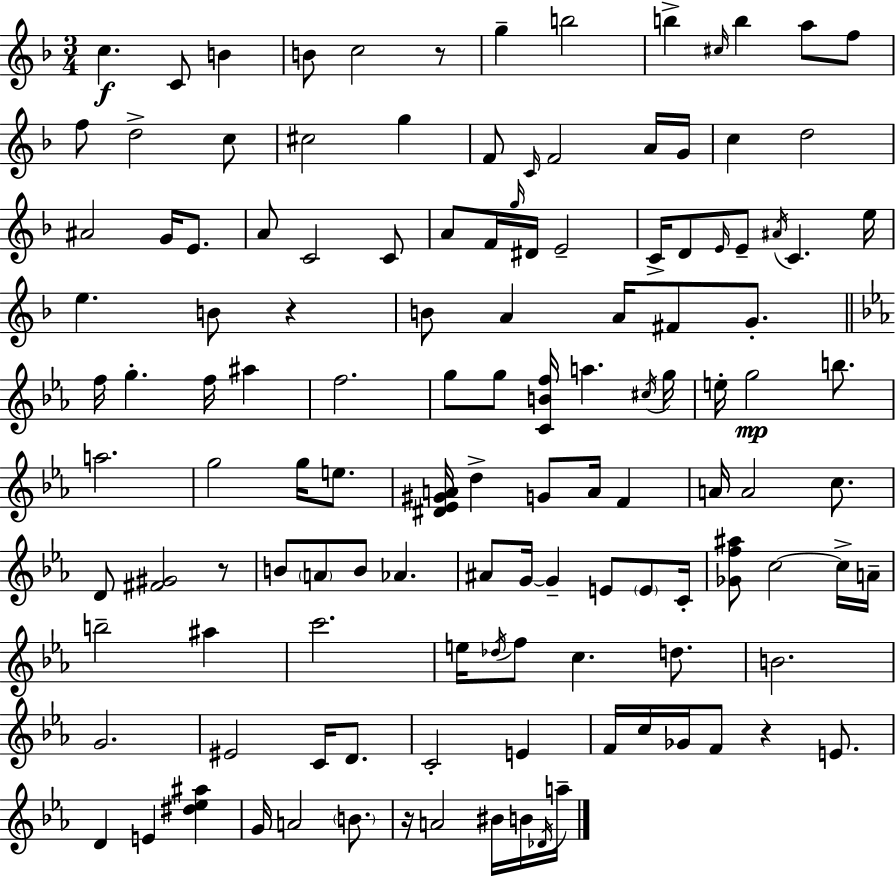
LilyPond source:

{
  \clef treble
  \numericTimeSignature
  \time 3/4
  \key f \major
  c''4.\f c'8 b'4 | b'8 c''2 r8 | g''4-- b''2 | b''4-> \grace { cis''16 } b''4 a''8 f''8 | \break f''8 d''2-> c''8 | cis''2 g''4 | f'8 \grace { c'16 } f'2 a'16 g'16 | c''4 d''2 | \break ais'2 g'16 e'8. | a'8 c'2 c'8 | a'8 f'16 \grace { g''16 } dis'16 e'2-- | c'16-> d'8 \grace { e'16 } e'8-- \acciaccatura { ais'16 } c'4. e''16 | \break e''4. b'8 r4 | b'8 a'4 a'16 fis'8 g'8.-. | \bar "||" \break \key ees \major f''16 g''4.-. f''16 ais''4 | f''2. | g''8 g''8 <c' b' f''>16 a''4. \acciaccatura { cis''16 } g''16 | e''16-. g''2\mp b''8. | \break a''2. | g''2 g''16 e''8. | <dis' ees' gis' a'>16 d''4-> g'8 a'16 f'4 | a'16 a'2 c''8. | \break d'8 <fis' gis'>2 r8 | b'8 \parenthesize a'8 b'8 aes'4. | ais'8 g'16~ g'4-- e'8 \parenthesize e'8 c'16-. | <ges' f'' ais''>8 c''2~ c''16-> a'16-- | \break b''2-- ais''4 | c'''2. | e''16 \acciaccatura { des''16 } f''8 c''4. d''8. | b'2. | \break g'2. | eis'2 c'16 d'8. | c'2-. e'4 | f'16 c''16 ges'16 f'8 r4 e'8. | \break d'4 e'4 <dis'' ees'' ais''>4 | g'16 a'2 \parenthesize b'8. | r16 a'2 bis'16 b'16 \acciaccatura { des'16 } a''16-- | \bar "|."
}